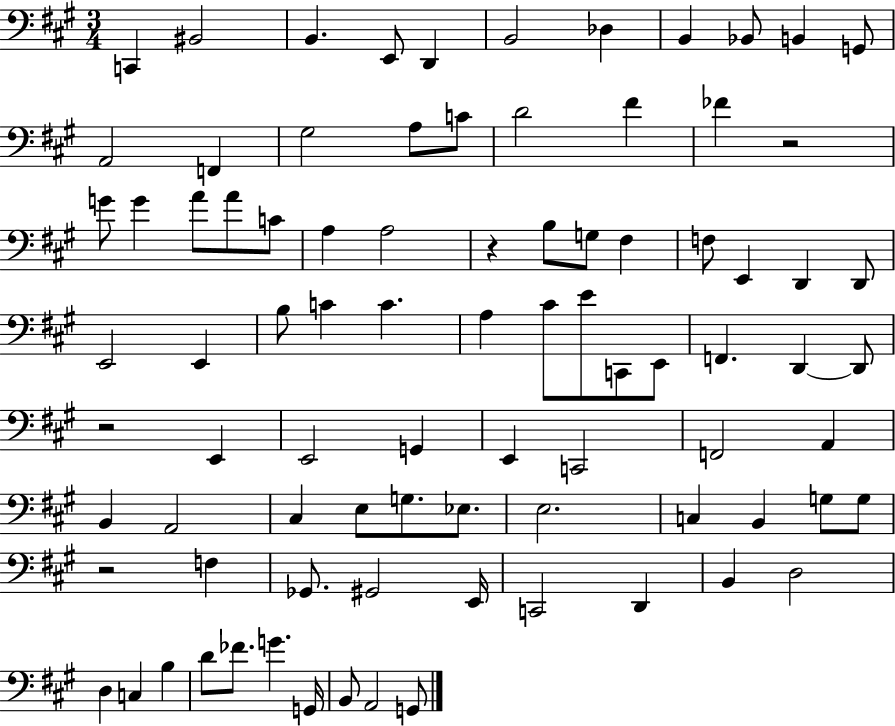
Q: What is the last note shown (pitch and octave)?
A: G2